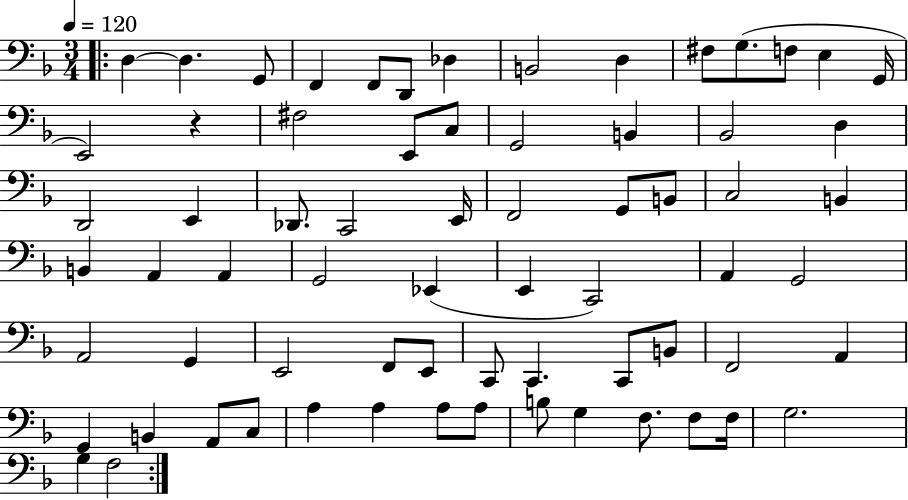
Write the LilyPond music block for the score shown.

{
  \clef bass
  \numericTimeSignature
  \time 3/4
  \key f \major
  \tempo 4 = 120
  \repeat volta 2 { \bar ".|:" d4~ d4. g,8 | f,4 f,8 d,8 des4 | b,2 d4 | fis8 g8.( f8 e4 g,16 | \break e,2) r4 | fis2 e,8 c8 | g,2 b,4 | bes,2 d4 | \break d,2 e,4 | des,8. c,2 e,16 | f,2 g,8 b,8 | c2 b,4 | \break b,4 a,4 a,4 | g,2 ees,4( | e,4 c,2) | a,4 g,2 | \break a,2 g,4 | e,2 f,8 e,8 | c,8 c,4. c,8 b,8 | f,2 a,4 | \break g,4 b,4 a,8 c8 | a4 a4 a8 a8 | b8 g4 f8. f8 f16 | g2. | \break g4 f2 | }
}